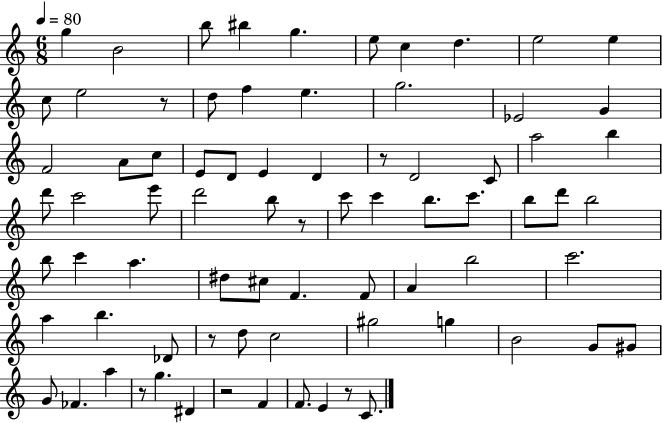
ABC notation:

X:1
T:
M:6/8
L:1/8
Q:1/4=80
K:C
g2 B4 | b ^b2 g3 | e c2 d3 | e4 e2 |
c e4 z | d f2 e3 | g6 | _E4 G2 |
F4 A c | E D E2 D2 | z D4 C | a4 b2 |
d' c'4 e' | d'4 b z | c' c'2 b3/2 c'3/2 | b d' b4 |
b c'2 a3 | ^d ^c F3 F | A2 b4 | c'6 |
a2 b3 _D | z d c4 | ^g4 =g2 | B4 G ^G |
G _F3 a2 | z g3 ^D2 | z4 F2 | F3/2 E2 z C3/2 |]